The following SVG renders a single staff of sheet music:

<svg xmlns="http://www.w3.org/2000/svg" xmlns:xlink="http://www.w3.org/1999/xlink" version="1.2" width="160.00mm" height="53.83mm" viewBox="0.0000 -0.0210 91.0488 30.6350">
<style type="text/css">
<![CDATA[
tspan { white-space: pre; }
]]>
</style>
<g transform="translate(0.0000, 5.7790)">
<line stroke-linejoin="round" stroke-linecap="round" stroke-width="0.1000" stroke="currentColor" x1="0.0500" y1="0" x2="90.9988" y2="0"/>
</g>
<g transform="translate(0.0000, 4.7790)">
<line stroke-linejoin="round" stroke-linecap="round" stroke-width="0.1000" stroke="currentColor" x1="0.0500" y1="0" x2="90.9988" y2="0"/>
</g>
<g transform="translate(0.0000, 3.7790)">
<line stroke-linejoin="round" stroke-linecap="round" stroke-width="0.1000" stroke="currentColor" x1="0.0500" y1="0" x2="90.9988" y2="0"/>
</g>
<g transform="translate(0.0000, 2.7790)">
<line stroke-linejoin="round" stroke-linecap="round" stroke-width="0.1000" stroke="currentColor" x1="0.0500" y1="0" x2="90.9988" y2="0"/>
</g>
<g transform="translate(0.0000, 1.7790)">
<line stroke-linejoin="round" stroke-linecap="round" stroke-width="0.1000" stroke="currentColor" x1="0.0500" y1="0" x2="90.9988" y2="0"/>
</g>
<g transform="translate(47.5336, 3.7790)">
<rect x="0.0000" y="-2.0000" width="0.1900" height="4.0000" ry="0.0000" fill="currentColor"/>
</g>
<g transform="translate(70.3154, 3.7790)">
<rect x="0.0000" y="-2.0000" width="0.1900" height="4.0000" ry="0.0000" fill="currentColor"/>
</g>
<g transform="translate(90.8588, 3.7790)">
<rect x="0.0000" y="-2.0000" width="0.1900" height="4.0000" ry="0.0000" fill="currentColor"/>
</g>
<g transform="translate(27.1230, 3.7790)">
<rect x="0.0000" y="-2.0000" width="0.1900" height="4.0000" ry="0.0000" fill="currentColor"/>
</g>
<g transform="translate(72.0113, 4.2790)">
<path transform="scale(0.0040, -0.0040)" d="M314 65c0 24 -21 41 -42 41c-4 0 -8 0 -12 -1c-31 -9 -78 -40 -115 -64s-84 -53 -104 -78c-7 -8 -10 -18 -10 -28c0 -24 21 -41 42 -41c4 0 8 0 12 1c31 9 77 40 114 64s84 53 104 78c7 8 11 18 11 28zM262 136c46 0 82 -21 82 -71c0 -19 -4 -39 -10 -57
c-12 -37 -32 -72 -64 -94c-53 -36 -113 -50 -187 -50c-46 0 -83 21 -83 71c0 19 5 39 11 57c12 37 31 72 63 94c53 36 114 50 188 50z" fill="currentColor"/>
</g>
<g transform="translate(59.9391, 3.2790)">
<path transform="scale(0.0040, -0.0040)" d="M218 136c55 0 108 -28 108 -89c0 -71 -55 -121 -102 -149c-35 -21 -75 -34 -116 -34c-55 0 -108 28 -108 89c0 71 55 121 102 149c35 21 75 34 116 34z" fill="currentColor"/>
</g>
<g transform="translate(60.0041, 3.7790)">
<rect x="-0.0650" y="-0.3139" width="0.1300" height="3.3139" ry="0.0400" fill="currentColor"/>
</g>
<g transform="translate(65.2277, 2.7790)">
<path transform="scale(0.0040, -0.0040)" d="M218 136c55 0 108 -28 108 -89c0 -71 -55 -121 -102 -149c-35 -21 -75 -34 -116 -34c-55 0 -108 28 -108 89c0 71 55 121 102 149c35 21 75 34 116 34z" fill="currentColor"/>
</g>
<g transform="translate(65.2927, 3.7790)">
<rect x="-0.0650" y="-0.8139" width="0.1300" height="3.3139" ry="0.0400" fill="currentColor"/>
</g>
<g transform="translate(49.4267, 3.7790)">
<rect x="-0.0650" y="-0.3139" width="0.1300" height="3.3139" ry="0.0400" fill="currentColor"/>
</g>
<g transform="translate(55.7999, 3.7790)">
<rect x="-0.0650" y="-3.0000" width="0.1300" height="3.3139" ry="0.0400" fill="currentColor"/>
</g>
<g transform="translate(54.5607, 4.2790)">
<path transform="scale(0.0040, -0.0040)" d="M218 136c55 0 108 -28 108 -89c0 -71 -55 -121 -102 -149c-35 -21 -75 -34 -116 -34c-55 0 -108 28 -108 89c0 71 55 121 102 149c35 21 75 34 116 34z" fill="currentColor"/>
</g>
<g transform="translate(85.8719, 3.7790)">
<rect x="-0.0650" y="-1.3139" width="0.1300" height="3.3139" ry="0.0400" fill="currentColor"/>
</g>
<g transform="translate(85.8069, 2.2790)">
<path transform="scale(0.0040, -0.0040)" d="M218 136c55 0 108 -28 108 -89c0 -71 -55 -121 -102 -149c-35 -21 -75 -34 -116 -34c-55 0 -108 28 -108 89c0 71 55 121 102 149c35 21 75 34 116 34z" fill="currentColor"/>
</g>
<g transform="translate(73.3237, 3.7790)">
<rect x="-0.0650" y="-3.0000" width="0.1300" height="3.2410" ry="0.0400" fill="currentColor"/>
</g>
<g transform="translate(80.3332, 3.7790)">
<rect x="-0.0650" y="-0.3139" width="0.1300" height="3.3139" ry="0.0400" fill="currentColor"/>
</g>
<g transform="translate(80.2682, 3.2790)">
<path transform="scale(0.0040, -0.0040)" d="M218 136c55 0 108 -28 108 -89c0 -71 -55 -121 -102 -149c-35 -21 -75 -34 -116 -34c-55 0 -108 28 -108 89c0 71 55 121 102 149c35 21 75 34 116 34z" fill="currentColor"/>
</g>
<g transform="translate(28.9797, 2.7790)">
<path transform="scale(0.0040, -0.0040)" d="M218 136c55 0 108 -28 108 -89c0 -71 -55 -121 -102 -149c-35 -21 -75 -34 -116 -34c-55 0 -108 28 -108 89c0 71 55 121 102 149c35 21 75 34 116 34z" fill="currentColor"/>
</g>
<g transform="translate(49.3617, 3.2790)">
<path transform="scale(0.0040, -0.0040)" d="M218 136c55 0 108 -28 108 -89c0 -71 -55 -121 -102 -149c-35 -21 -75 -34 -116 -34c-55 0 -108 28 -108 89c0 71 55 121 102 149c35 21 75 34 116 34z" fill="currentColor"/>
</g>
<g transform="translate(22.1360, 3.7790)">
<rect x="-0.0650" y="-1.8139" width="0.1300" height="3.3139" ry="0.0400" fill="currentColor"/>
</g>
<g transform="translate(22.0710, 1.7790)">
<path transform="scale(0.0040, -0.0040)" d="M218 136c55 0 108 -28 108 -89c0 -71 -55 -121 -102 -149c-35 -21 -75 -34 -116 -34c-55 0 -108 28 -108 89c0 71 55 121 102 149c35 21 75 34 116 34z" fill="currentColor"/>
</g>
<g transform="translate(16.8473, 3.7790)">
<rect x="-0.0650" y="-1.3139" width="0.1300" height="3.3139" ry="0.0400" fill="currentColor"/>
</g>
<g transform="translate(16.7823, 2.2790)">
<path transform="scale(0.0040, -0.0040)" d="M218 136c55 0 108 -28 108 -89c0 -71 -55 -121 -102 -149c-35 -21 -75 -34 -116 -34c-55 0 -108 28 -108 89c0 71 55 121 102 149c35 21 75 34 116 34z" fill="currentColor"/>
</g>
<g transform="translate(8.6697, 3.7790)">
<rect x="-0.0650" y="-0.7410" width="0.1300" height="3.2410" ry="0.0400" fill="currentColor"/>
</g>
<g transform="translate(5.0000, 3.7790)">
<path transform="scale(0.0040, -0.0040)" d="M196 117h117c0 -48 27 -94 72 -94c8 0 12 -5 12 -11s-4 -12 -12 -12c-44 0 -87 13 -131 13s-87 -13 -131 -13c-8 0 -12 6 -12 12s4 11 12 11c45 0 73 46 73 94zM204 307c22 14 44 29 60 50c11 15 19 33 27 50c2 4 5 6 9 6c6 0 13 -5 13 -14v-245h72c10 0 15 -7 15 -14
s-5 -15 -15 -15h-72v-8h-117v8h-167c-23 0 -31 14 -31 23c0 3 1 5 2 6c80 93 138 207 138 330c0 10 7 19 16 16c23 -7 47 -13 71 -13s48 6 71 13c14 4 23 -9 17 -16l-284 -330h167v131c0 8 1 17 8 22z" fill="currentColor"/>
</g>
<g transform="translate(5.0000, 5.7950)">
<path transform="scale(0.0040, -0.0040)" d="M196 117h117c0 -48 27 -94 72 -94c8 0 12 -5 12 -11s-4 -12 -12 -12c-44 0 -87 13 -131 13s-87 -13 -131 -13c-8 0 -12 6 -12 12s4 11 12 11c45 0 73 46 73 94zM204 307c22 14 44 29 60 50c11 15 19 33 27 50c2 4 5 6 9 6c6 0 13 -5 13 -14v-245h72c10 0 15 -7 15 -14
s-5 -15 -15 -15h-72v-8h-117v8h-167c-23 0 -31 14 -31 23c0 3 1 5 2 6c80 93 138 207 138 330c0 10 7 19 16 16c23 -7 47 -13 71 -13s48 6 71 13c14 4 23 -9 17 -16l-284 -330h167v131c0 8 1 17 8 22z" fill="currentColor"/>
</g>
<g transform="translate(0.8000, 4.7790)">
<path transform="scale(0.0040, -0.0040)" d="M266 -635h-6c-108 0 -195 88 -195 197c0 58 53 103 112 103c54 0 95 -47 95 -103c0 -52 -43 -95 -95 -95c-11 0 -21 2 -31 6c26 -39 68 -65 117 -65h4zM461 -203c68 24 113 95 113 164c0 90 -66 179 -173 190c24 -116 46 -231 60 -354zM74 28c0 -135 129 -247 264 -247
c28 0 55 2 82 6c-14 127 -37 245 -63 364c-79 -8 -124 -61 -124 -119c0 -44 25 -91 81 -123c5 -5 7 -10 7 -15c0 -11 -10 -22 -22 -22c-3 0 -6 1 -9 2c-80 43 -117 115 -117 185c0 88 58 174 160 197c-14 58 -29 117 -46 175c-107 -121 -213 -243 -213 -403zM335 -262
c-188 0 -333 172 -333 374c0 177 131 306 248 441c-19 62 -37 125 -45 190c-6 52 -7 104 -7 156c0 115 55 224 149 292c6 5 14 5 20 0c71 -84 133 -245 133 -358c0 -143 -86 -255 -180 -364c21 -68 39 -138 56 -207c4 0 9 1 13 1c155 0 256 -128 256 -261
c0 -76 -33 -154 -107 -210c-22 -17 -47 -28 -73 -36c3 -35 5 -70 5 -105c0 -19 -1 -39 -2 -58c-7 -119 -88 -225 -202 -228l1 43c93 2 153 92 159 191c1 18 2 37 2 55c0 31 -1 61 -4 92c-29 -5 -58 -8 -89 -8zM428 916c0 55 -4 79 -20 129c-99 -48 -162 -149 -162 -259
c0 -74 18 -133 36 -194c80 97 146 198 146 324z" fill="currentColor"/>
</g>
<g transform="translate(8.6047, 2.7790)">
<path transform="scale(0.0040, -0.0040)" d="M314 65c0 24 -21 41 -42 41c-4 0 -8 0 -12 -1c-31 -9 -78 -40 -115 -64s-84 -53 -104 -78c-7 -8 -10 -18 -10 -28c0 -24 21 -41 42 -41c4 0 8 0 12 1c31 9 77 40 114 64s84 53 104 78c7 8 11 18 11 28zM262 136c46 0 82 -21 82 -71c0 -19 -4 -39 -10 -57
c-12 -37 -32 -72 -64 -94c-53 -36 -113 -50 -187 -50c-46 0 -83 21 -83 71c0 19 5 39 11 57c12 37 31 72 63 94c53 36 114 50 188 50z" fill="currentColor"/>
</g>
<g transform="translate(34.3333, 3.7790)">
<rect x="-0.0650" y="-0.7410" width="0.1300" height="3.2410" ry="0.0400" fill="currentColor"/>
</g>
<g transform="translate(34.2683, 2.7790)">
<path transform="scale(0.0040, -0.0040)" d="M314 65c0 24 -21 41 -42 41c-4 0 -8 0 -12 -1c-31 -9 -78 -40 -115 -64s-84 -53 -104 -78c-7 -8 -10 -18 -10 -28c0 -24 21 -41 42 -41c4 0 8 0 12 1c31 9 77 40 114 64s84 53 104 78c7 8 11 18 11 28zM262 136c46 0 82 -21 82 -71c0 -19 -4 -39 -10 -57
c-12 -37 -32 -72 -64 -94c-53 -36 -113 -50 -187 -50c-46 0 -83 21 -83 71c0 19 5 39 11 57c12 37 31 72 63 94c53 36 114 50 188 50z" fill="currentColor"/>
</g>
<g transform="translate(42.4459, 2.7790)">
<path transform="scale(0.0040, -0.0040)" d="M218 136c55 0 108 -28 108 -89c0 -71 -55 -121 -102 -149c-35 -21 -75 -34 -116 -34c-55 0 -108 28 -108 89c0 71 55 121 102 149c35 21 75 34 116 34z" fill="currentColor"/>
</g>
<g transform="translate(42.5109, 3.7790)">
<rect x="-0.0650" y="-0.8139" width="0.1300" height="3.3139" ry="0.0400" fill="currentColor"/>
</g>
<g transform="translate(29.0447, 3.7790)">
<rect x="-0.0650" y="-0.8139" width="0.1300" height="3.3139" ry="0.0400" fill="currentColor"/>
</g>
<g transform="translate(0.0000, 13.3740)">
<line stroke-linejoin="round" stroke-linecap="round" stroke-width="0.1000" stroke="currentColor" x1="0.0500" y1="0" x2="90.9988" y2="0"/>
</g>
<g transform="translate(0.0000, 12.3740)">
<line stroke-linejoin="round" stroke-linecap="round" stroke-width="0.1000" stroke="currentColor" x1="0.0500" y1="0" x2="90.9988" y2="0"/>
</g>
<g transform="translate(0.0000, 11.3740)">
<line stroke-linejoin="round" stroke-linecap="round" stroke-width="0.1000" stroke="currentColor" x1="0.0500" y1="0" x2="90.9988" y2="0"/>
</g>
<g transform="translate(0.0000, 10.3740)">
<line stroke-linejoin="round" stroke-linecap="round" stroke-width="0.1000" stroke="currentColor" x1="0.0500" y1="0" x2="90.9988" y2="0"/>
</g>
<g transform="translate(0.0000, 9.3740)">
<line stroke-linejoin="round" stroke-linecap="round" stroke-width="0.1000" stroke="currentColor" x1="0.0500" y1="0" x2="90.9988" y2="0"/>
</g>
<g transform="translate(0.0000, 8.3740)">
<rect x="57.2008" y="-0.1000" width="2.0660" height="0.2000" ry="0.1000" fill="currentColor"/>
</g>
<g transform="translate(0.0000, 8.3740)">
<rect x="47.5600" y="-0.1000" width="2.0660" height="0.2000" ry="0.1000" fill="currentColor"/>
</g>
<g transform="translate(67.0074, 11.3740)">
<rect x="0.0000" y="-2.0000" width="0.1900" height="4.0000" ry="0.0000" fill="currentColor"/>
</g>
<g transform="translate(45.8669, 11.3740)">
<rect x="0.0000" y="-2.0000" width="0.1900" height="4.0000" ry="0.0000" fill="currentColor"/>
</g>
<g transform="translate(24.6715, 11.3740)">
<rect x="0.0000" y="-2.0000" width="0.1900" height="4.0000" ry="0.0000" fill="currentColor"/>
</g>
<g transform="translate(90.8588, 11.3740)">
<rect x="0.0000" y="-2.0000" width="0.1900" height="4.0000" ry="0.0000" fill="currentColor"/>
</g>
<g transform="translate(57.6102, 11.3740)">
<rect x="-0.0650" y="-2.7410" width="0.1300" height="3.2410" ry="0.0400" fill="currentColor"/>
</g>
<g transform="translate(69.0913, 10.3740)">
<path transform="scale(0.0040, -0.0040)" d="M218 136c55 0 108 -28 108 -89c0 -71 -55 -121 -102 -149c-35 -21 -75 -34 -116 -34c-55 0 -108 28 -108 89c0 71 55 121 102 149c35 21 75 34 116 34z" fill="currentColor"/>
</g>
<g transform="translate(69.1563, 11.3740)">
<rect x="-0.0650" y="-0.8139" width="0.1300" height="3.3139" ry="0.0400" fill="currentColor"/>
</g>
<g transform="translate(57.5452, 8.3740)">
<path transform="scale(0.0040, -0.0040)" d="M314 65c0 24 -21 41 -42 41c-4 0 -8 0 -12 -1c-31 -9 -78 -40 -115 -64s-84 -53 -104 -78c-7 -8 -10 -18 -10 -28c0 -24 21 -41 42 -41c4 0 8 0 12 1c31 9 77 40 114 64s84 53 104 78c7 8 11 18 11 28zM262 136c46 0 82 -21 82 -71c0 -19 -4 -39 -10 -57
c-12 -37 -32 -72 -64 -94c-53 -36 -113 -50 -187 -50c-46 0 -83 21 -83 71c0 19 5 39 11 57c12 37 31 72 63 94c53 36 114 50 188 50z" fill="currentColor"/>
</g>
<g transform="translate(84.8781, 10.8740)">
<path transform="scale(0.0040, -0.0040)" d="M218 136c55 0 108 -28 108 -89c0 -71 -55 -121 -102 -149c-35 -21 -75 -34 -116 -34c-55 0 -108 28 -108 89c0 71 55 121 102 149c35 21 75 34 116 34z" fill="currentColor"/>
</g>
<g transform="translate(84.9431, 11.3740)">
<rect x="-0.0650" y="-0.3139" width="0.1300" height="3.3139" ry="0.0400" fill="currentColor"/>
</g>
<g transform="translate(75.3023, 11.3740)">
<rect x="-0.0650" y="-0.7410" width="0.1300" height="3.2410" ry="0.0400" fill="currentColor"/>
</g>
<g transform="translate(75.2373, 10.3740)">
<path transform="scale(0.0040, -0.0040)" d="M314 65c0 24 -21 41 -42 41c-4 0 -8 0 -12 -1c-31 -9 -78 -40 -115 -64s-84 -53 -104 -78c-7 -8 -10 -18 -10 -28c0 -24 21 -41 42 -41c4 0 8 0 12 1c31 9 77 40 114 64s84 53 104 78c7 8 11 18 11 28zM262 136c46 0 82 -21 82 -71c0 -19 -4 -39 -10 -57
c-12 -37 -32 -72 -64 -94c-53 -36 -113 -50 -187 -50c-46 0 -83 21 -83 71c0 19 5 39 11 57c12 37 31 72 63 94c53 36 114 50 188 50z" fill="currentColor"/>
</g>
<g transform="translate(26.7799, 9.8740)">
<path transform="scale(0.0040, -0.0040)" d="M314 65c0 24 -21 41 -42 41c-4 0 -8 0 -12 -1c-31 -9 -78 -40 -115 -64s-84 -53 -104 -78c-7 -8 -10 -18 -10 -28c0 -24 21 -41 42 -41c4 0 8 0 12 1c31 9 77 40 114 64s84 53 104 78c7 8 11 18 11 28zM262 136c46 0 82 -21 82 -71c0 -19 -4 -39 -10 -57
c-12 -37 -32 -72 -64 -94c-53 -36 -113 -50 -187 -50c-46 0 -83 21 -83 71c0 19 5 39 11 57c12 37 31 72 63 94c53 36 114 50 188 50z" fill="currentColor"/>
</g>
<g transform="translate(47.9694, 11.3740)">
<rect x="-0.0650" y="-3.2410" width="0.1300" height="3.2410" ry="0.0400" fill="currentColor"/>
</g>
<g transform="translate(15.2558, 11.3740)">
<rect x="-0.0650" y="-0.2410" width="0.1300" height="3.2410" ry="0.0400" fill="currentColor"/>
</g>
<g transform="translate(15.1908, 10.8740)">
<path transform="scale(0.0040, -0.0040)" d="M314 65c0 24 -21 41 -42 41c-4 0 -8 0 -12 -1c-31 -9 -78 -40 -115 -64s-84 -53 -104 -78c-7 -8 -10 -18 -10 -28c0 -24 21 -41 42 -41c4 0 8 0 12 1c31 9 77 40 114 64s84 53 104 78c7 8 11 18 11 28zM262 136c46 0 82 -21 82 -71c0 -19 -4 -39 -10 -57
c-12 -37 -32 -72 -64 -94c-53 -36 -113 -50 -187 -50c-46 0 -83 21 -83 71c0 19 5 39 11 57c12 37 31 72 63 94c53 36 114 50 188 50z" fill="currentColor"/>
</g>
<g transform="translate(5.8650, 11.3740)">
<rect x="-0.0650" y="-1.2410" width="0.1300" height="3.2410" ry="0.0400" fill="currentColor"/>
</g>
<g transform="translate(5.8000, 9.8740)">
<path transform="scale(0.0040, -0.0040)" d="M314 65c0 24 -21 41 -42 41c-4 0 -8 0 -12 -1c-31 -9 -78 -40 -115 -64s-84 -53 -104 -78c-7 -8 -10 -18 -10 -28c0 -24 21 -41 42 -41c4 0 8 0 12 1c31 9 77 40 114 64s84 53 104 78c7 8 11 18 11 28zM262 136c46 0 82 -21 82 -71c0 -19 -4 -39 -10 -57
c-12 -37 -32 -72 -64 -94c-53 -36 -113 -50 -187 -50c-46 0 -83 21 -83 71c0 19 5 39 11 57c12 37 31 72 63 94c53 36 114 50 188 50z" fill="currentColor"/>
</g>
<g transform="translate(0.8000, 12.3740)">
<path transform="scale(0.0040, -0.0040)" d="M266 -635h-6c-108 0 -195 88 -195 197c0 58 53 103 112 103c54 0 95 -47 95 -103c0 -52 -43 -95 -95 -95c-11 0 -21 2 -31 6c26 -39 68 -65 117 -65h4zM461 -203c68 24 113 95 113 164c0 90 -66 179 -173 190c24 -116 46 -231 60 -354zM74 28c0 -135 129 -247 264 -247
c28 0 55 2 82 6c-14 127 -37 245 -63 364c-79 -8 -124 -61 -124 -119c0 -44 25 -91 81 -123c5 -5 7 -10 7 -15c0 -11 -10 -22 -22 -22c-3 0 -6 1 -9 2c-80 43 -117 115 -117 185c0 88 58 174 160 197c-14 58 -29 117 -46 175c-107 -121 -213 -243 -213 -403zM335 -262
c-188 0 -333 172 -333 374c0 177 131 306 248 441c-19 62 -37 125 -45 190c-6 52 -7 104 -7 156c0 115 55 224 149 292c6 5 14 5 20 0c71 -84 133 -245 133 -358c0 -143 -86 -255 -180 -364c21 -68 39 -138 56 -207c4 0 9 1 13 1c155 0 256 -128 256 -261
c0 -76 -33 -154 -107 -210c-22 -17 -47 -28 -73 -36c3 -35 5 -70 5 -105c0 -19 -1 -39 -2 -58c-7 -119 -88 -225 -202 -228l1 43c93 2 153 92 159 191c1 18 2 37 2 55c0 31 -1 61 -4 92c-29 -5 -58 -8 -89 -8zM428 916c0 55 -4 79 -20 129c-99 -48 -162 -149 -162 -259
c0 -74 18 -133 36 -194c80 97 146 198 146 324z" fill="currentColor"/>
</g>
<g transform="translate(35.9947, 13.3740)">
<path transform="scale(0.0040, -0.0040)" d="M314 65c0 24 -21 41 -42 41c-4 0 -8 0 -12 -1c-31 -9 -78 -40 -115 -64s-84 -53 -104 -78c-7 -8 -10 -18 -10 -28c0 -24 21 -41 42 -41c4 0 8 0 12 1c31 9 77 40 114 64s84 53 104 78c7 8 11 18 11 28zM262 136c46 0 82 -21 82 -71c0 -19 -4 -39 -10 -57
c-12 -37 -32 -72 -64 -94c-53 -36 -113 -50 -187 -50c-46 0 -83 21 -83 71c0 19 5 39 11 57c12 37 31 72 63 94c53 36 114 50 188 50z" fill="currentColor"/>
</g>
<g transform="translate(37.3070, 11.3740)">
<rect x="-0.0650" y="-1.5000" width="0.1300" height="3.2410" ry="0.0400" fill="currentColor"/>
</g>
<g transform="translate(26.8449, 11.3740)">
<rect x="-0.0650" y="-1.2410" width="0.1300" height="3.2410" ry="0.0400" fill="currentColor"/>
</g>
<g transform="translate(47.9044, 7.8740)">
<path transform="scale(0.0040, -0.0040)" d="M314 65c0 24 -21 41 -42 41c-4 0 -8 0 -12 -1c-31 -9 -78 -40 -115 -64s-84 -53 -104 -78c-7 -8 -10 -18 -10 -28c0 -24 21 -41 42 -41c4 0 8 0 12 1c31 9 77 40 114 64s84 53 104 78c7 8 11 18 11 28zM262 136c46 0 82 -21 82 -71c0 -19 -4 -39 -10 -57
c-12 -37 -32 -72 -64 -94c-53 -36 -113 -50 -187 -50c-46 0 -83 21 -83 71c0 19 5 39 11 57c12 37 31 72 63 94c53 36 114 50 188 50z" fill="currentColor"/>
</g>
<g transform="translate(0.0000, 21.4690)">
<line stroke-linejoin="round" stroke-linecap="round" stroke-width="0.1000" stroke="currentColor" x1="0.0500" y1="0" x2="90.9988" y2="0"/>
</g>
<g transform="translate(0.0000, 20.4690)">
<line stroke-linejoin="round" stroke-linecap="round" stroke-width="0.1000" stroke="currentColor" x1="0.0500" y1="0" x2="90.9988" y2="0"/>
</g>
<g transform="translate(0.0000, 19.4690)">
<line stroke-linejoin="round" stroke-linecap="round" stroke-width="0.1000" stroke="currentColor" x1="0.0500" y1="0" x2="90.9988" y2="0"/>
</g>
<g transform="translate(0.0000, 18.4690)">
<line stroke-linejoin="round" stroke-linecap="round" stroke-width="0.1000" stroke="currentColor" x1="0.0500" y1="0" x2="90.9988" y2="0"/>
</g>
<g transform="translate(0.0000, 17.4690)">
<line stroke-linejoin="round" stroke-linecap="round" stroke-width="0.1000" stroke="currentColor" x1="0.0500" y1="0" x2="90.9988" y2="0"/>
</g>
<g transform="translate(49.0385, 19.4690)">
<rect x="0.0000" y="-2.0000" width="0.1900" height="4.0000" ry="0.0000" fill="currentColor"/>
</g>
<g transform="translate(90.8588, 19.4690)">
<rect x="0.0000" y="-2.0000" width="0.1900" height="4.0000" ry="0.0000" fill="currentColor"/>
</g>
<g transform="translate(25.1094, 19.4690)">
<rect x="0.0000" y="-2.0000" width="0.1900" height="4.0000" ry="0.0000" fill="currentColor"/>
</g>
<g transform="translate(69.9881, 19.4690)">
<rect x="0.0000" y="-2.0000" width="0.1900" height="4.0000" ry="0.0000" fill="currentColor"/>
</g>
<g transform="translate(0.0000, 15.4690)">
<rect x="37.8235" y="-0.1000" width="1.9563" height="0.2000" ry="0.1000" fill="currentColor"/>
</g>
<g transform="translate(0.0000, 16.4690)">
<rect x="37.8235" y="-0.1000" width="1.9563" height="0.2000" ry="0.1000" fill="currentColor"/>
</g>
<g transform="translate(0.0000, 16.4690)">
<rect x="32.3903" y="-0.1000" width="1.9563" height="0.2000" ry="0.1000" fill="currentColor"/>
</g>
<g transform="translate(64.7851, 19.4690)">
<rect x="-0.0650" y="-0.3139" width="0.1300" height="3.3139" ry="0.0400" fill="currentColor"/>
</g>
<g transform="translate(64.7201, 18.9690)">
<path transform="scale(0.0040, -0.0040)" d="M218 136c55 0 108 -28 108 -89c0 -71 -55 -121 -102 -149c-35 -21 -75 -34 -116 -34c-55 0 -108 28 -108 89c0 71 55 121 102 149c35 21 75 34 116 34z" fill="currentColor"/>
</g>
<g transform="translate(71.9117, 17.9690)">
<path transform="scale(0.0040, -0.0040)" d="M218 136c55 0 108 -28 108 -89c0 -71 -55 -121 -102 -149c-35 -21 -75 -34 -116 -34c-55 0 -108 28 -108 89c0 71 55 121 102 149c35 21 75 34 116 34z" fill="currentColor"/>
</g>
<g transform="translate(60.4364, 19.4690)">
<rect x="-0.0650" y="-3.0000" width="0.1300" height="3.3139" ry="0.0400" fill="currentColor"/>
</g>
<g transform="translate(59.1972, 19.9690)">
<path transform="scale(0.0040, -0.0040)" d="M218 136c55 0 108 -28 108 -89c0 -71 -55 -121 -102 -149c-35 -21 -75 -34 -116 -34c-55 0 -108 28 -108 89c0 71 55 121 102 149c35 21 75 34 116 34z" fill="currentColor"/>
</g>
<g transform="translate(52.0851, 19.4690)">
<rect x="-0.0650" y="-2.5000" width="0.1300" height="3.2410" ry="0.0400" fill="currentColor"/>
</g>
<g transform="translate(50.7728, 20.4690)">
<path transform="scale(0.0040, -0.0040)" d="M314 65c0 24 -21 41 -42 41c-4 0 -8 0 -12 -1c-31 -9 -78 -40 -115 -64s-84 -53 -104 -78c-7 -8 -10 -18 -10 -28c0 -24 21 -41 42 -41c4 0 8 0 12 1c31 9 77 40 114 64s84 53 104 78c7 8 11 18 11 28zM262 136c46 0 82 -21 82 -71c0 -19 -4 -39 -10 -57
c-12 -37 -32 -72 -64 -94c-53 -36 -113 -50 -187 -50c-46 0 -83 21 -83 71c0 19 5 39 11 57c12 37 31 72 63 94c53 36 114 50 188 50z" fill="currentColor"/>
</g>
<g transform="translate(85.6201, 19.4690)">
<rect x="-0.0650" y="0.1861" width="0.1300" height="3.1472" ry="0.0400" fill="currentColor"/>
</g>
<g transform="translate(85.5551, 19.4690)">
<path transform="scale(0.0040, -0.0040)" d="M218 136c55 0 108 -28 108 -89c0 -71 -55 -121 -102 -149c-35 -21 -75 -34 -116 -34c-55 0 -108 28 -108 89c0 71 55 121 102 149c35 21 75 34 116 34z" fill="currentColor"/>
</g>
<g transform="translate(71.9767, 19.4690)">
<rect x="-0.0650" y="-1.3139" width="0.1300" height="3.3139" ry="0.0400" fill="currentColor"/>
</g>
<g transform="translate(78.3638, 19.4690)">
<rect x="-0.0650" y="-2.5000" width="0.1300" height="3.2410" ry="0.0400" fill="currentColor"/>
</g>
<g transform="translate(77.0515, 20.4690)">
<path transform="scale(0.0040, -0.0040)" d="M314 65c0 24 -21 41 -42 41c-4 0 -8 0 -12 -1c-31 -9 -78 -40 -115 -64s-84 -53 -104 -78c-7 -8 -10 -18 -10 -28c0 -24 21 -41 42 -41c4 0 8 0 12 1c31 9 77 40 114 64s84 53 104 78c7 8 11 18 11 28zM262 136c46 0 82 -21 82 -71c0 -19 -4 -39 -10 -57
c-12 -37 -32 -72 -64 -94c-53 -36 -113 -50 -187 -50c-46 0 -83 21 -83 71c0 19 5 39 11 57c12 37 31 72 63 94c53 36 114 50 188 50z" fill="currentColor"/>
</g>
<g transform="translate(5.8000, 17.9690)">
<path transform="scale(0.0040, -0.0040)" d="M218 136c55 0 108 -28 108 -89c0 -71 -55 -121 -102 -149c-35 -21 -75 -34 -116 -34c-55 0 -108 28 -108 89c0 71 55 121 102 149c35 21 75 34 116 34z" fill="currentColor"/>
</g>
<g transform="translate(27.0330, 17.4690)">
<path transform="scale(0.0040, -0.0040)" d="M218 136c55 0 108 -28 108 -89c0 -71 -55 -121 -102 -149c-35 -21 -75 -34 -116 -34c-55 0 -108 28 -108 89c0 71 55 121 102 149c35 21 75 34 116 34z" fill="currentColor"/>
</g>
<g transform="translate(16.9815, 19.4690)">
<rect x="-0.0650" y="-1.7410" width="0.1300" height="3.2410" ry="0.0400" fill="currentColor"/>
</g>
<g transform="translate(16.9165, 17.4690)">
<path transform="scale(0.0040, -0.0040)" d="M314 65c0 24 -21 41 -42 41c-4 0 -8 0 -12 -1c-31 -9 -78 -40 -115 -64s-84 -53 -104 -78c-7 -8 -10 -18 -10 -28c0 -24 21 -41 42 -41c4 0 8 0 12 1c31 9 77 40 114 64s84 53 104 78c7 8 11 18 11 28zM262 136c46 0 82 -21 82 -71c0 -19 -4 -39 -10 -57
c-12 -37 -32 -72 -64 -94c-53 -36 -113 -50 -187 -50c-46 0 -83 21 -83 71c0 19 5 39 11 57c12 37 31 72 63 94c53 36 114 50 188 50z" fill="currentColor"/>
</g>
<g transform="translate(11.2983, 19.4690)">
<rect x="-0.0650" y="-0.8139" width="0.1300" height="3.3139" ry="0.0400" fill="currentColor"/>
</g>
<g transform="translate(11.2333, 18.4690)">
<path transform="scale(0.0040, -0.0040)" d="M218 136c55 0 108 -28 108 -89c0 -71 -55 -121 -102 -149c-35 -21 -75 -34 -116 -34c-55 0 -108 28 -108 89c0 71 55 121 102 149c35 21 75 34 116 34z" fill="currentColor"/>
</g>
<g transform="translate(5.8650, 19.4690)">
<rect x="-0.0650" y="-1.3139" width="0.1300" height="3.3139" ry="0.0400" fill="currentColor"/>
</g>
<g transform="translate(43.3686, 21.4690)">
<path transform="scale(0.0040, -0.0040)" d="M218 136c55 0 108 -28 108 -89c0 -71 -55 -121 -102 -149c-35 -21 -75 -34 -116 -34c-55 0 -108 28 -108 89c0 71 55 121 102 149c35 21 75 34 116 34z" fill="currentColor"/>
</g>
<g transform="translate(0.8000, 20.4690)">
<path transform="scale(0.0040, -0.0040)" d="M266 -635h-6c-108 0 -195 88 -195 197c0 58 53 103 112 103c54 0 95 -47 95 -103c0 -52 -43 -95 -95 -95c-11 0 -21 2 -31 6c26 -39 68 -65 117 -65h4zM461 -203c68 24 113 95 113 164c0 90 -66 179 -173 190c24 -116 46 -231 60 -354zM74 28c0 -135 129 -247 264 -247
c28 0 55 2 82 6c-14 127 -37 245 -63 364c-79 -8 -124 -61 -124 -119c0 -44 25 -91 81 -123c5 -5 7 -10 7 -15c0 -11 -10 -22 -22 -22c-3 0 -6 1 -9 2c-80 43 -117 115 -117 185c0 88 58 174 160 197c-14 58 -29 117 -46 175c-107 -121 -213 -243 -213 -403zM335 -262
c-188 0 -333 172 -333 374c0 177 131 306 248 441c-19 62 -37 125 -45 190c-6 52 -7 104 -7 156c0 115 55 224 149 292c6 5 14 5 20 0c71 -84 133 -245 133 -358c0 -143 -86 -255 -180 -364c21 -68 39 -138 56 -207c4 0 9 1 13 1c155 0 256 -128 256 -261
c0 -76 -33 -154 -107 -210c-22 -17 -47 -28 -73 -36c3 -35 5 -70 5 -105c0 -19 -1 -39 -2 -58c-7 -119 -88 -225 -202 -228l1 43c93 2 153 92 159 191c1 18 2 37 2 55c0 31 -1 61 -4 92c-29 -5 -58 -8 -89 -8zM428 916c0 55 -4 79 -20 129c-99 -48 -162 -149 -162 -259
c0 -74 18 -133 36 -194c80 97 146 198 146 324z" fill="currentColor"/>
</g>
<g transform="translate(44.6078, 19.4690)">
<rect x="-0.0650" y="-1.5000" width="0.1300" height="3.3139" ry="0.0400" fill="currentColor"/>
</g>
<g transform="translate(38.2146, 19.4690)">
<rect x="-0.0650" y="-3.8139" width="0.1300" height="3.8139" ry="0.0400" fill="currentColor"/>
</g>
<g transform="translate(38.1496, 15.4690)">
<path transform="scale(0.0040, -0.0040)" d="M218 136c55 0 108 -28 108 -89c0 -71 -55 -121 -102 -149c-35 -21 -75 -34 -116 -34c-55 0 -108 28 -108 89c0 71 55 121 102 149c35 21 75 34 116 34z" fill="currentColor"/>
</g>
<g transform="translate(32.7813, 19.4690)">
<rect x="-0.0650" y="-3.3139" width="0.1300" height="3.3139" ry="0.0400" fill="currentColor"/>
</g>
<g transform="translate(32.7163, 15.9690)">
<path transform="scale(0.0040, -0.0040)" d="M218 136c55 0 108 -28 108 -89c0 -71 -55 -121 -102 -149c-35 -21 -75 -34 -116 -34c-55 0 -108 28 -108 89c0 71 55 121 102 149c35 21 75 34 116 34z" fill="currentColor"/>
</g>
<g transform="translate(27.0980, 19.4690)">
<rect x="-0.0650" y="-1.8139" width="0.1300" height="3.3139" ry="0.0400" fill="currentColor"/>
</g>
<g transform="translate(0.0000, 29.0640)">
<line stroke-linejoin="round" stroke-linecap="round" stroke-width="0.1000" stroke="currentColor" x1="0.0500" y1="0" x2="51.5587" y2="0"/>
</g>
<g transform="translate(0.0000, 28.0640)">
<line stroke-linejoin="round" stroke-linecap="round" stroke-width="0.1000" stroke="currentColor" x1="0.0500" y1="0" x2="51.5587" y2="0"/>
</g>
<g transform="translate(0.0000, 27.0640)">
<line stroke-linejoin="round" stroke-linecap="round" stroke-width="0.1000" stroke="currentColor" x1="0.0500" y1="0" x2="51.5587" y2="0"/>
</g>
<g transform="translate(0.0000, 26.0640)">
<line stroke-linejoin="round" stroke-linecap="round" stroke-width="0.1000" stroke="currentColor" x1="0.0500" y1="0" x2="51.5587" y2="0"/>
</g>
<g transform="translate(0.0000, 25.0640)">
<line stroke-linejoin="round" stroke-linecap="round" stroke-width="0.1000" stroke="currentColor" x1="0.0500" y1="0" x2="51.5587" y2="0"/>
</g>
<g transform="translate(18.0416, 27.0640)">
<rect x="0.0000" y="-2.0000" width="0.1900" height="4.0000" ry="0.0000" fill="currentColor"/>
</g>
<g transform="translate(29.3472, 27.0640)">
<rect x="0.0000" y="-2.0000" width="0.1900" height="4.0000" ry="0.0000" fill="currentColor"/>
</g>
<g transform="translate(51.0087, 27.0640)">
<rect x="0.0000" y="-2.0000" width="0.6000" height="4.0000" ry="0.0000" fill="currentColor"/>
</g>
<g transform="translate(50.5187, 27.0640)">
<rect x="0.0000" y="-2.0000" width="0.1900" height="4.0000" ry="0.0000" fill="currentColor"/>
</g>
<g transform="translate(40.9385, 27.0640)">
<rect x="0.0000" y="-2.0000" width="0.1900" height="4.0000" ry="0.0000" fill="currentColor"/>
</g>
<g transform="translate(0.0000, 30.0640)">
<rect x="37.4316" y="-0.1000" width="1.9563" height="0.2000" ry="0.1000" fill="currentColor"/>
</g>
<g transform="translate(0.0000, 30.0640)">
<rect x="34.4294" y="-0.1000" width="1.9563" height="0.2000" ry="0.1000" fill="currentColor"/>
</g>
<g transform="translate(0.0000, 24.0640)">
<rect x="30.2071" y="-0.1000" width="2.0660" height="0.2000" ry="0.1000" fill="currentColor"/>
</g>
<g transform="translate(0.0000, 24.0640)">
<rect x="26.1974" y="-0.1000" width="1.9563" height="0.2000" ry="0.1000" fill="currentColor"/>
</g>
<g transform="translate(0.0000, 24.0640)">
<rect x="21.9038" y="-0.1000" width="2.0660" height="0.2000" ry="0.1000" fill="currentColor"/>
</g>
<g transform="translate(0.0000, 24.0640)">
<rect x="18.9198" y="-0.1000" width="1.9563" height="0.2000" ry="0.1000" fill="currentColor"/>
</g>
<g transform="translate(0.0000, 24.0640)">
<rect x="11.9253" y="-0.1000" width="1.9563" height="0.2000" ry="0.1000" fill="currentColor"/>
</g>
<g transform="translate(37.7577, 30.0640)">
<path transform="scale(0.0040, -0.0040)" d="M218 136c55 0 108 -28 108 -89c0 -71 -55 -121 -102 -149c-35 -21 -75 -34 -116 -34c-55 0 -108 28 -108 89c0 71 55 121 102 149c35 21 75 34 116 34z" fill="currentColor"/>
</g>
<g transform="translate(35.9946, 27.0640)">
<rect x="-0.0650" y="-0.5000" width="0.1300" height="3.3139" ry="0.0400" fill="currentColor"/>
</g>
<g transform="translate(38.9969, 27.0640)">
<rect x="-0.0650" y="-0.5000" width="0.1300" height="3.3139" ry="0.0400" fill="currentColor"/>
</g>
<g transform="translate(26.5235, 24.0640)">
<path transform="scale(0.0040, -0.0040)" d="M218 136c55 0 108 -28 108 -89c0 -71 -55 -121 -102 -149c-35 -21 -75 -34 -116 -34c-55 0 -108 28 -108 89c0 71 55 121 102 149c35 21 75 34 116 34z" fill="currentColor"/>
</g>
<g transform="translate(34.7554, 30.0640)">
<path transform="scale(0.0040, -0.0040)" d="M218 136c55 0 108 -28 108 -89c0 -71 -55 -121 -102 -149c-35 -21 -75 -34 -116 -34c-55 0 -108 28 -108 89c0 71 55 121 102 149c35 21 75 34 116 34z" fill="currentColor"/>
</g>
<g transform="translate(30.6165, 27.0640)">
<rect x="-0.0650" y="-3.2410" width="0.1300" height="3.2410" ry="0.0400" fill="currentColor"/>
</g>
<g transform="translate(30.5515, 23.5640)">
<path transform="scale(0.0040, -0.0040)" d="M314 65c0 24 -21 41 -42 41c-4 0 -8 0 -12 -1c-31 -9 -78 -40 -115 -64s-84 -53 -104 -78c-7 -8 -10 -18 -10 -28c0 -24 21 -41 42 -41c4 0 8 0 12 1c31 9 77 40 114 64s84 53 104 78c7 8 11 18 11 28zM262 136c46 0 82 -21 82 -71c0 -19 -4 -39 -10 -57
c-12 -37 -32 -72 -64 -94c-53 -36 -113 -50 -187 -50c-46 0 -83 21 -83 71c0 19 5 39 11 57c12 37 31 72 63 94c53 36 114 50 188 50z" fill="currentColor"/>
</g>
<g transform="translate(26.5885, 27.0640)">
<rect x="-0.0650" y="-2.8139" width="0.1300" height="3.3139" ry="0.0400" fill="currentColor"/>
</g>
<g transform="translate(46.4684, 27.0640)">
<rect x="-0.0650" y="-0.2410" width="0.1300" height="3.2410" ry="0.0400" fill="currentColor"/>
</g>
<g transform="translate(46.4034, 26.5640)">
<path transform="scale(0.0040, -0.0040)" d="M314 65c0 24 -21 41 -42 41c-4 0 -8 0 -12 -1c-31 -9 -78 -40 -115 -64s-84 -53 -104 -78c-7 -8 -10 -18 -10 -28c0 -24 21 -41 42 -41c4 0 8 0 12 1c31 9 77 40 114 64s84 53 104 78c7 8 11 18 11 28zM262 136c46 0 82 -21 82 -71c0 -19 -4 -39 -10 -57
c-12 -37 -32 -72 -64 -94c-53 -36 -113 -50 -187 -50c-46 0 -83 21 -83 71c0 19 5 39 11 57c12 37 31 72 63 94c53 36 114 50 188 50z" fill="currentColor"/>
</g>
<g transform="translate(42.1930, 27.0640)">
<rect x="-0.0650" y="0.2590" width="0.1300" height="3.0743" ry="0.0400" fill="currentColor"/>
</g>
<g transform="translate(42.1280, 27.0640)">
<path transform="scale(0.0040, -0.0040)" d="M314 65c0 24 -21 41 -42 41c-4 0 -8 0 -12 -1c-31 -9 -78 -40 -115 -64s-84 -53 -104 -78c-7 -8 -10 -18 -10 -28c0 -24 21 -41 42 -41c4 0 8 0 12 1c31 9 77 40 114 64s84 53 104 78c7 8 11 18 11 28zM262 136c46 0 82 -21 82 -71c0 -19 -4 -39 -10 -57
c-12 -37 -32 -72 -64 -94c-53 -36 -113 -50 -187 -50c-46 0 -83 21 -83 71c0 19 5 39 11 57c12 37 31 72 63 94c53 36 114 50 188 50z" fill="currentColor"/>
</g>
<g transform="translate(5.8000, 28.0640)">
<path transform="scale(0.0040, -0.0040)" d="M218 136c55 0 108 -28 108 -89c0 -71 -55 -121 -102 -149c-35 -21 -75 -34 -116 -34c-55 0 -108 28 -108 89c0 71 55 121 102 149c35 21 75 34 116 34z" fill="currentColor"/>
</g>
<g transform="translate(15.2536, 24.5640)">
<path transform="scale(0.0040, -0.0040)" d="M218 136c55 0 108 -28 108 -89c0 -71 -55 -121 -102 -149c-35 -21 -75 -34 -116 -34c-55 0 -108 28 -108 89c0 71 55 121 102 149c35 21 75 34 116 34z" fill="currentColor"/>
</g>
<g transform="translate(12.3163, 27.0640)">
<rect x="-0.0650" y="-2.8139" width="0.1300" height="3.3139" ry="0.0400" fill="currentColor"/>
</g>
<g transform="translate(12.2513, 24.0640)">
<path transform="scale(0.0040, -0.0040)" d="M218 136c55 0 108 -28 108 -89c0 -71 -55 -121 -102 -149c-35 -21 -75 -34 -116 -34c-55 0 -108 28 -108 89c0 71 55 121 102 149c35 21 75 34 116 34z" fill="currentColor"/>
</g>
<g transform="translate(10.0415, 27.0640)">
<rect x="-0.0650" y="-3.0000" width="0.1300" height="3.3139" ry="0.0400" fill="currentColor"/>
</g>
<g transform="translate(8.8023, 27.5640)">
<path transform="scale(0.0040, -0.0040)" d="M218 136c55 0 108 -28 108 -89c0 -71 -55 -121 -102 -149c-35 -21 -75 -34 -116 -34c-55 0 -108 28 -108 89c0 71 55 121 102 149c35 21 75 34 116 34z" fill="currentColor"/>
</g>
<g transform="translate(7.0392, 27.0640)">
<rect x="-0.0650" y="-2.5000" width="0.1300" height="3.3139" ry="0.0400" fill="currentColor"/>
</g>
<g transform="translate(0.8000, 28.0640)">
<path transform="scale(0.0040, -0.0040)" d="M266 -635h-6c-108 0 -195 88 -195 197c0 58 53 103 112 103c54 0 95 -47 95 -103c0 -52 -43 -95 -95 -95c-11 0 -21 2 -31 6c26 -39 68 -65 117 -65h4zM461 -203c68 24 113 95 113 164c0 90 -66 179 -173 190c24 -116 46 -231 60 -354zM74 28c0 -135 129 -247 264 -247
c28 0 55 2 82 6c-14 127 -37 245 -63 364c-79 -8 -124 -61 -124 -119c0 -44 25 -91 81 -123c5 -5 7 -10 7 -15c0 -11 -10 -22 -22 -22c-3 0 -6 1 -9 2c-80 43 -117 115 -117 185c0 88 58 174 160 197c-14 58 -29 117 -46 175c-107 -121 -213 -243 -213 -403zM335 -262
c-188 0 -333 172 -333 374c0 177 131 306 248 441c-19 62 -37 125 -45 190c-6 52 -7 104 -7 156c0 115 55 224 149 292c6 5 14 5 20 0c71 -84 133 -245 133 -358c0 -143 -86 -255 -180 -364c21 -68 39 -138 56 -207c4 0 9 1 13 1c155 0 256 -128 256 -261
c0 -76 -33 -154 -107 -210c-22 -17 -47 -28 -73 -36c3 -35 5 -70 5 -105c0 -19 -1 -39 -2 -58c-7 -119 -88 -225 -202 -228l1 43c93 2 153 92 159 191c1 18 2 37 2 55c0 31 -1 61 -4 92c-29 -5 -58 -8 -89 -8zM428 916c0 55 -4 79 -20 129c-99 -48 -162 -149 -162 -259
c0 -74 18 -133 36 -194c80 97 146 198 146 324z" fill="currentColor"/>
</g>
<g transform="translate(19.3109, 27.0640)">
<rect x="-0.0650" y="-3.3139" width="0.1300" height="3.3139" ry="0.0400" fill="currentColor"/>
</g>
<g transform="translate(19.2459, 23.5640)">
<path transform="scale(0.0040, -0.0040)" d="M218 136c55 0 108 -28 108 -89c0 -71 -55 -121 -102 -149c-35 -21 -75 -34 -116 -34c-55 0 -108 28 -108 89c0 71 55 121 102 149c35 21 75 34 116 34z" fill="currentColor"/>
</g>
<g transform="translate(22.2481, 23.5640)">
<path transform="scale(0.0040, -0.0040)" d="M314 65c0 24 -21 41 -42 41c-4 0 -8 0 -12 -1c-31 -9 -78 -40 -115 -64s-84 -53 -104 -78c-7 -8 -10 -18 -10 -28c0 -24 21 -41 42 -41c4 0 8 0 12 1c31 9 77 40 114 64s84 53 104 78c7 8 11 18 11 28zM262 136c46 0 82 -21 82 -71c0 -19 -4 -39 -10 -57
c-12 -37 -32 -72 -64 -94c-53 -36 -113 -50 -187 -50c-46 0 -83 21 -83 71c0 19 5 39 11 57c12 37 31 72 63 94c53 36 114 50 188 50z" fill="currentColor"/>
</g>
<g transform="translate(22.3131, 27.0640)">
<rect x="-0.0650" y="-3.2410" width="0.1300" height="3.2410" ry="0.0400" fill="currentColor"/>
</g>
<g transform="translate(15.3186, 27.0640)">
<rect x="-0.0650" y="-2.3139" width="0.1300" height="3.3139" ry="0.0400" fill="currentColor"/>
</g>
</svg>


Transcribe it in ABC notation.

X:1
T:
M:4/4
L:1/8
K:C
d4 e2 f2 | d2 d4 d2 | c2 A2 c2 d2 | A4 c2 e2 |
e4 c4 | e4 E4 | b4 a4 | d2 d4 c2 |
e2 d2 f4 | f2 b2 c'2 E2 | G4 A2 c2 | e2 G4 B2 |
G2 A2 a2 g2 | b2 b4 a2 | b4 C2 C2 | B4 c4 |]